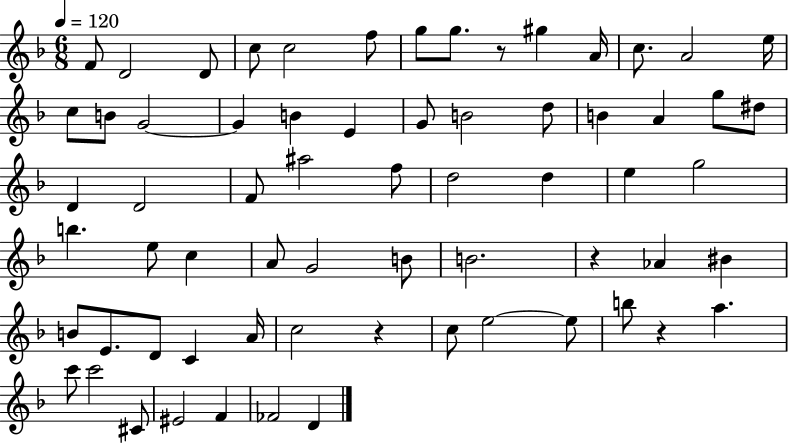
X:1
T:
M:6/8
L:1/8
Q:1/4=120
K:F
F D4 D | c c4 f | g g3/2 z ^g2 A/2 | c3/2 A4 e/2 |
c =B G4- | G2 =B2 E2 | G =B4 d | =B2 A2 g ^d |
D2 D4 | F ^a4 f | d4 d2 | e2 g4 |
=b3 e c2 | A G4 =B | =B6 | z2 _A2 ^B2 |
=B E3/2 D C2 A/2 | c4 z2 | c e4- e | =b z2 a3 |
c' c'4 ^C | ^E4 F2 | _F4 D2 |]